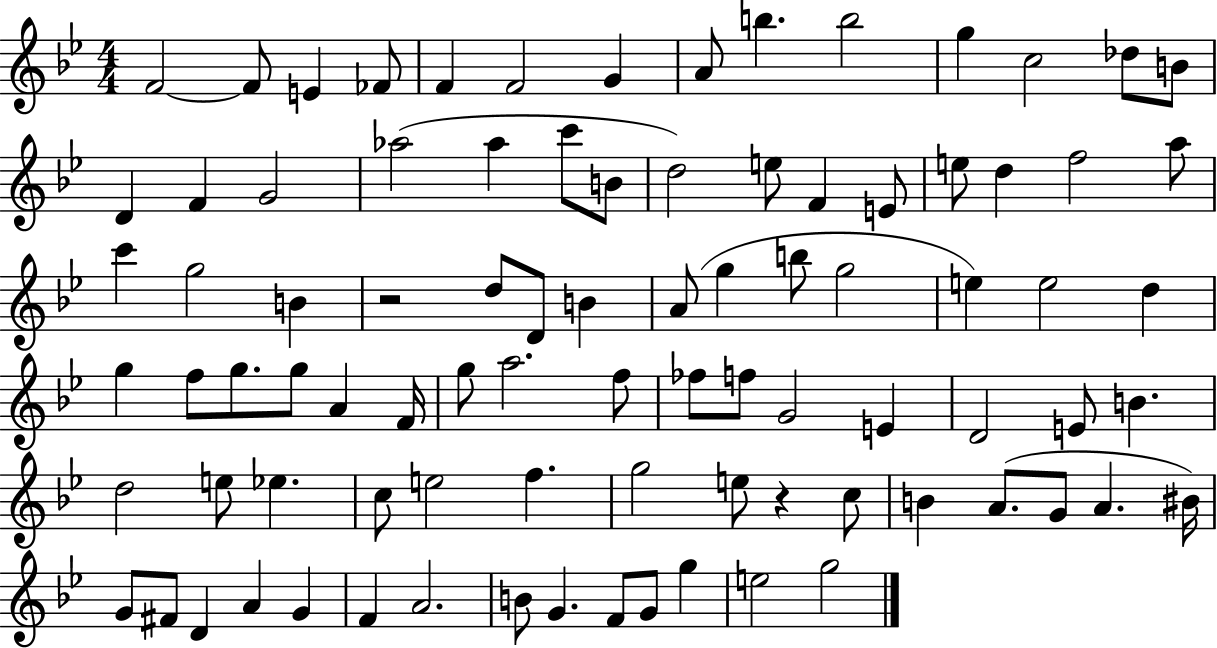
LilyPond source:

{
  \clef treble
  \numericTimeSignature
  \time 4/4
  \key bes \major
  f'2~ f'8 e'4 fes'8 | f'4 f'2 g'4 | a'8 b''4. b''2 | g''4 c''2 des''8 b'8 | \break d'4 f'4 g'2 | aes''2( aes''4 c'''8 b'8 | d''2) e''8 f'4 e'8 | e''8 d''4 f''2 a''8 | \break c'''4 g''2 b'4 | r2 d''8 d'8 b'4 | a'8( g''4 b''8 g''2 | e''4) e''2 d''4 | \break g''4 f''8 g''8. g''8 a'4 f'16 | g''8 a''2. f''8 | fes''8 f''8 g'2 e'4 | d'2 e'8 b'4. | \break d''2 e''8 ees''4. | c''8 e''2 f''4. | g''2 e''8 r4 c''8 | b'4 a'8.( g'8 a'4. bis'16) | \break g'8 fis'8 d'4 a'4 g'4 | f'4 a'2. | b'8 g'4. f'8 g'8 g''4 | e''2 g''2 | \break \bar "|."
}